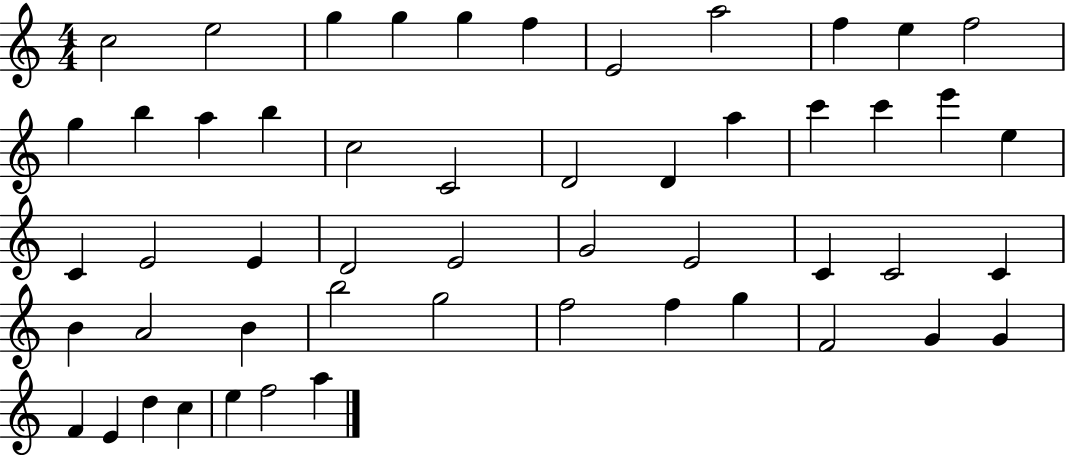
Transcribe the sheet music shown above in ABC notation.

X:1
T:
M:4/4
L:1/8
K:C
c4 e4 | g2 g2 g2 f2 | E4 a4 | f2 e2 f4 |
g2 b2 a2 b2 | c4 C4 | D4 D2 a2 | c'2 c'2 e'2 e2 |
C2 E4 E2 | D4 E4 | G4 E4 | C2 C4 C2 |
B2 A4 B2 | b4 g4 | f4 f2 g2 | F4 G2 G2 |
F2 E2 d2 c2 | e2 f4 a2 |]